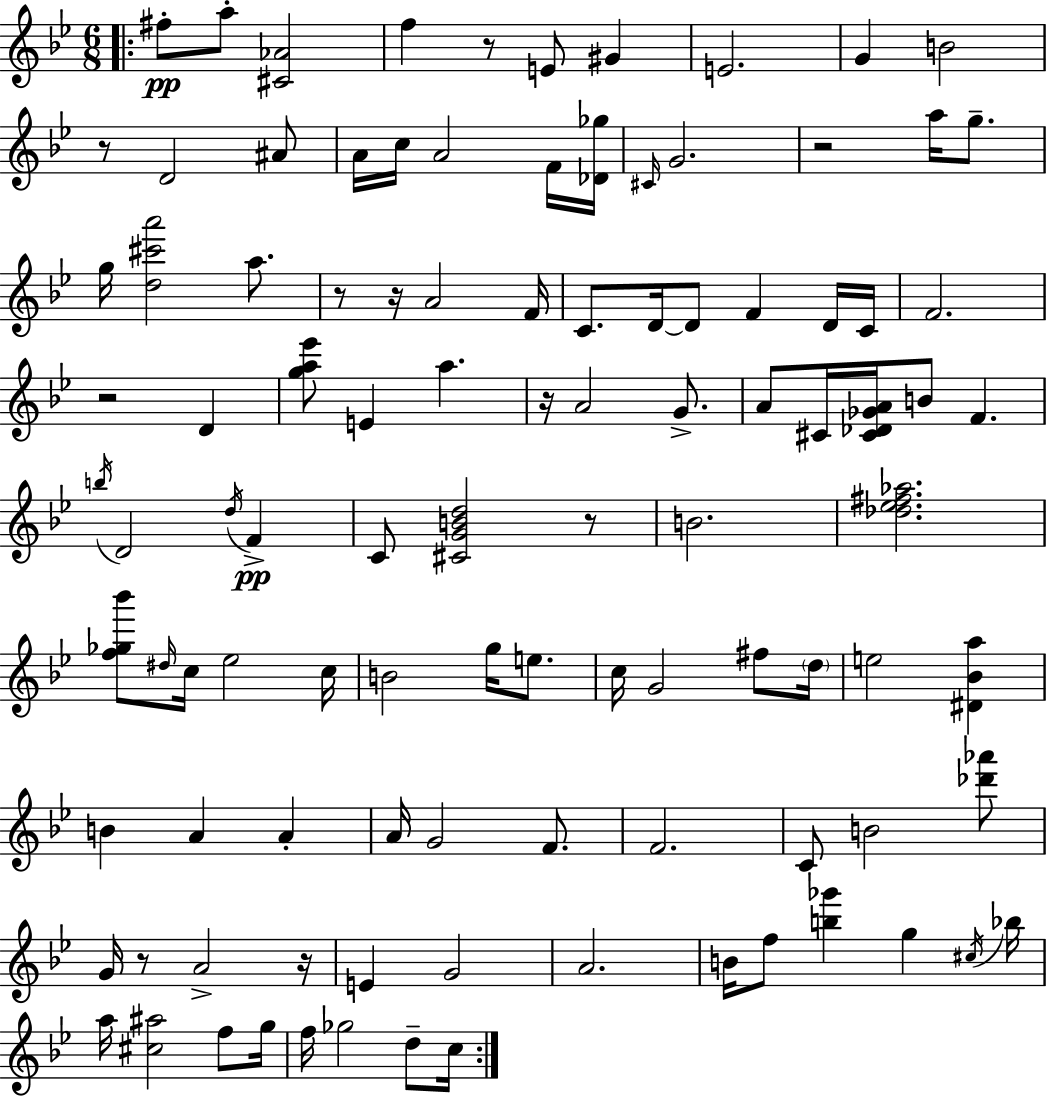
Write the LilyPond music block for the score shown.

{
  \clef treble
  \numericTimeSignature
  \time 6/8
  \key g \minor
  \repeat volta 2 { \bar ".|:" fis''8-.\pp a''8-. <cis' aes'>2 | f''4 r8 e'8 gis'4 | e'2. | g'4 b'2 | \break r8 d'2 ais'8 | a'16 c''16 a'2 f'16 <des' ges''>16 | \grace { cis'16 } g'2. | r2 a''16 g''8.-- | \break g''16 <d'' cis''' a'''>2 a''8. | r8 r16 a'2 f'16 | c'8. d'16~ d'8 f'4 d'16 c'16 | f'2. | \break r2 d'4 | <g'' a'' ees'''>8 e'4 a''4. | r16 a'2 g'8.-> | a'8 cis'16 <cis' des' ges' a'>16 b'8 f'4. | \break \acciaccatura { b''16 } d'2 \acciaccatura { d''16 }\pp f'4-> | c'8 <cis' g' b' d''>2 r8 | b'2. | <des'' ees'' fis'' aes''>2. | \break <f'' ges'' bes'''>8 \grace { dis''16 } c''16 ees''2 c''16 | b'2 g''16 e''8. | c''16 g'2 fis''8 \parenthesize d''16 | e''2 <dis' bes' a''>4 | \break b'4 a'4 a'4-. | a'16 g'2 f'8. | f'2. | c'8 b'2 <des''' aes'''>8 | \break g'16 r8 a'2-> r16 | e'4 g'2 | a'2. | b'16 f''8 <b'' ges'''>4 g''4 \acciaccatura { cis''16 } bes''16 | \break a''16 <cis'' ais''>2 f''8 g''16 | f''16 ges''2 d''8-- c''16 | }
}